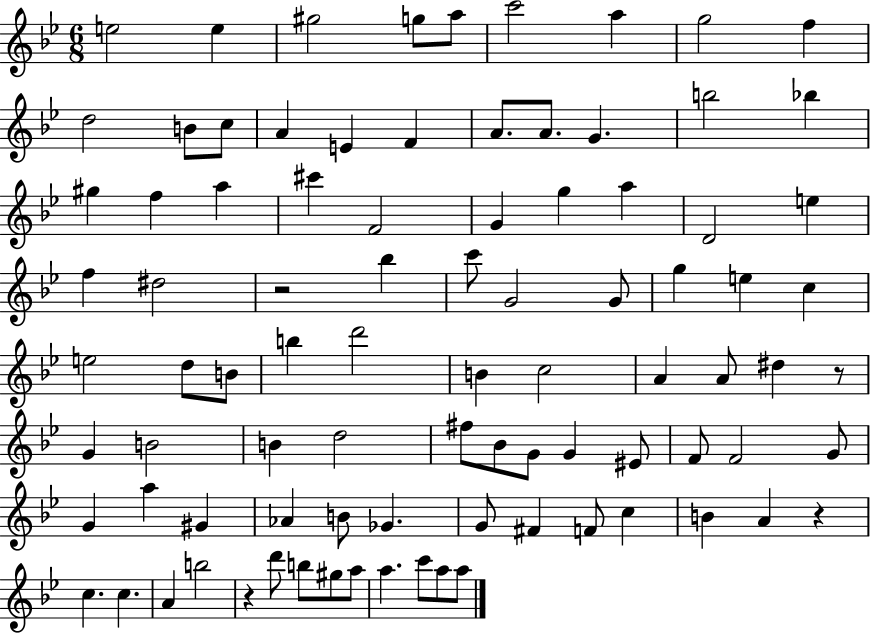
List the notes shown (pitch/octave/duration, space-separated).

E5/h E5/q G#5/h G5/e A5/e C6/h A5/q G5/h F5/q D5/h B4/e C5/e A4/q E4/q F4/q A4/e. A4/e. G4/q. B5/h Bb5/q G#5/q F5/q A5/q C#6/q F4/h G4/q G5/q A5/q D4/h E5/q F5/q D#5/h R/h Bb5/q C6/e G4/h G4/e G5/q E5/q C5/q E5/h D5/e B4/e B5/q D6/h B4/q C5/h A4/q A4/e D#5/q R/e G4/q B4/h B4/q D5/h F#5/e Bb4/e G4/e G4/q E#4/e F4/e F4/h G4/e G4/q A5/q G#4/q Ab4/q B4/e Gb4/q. G4/e F#4/q F4/e C5/q B4/q A4/q R/q C5/q. C5/q. A4/q B5/h R/q D6/e B5/e G#5/e A5/e A5/q. C6/e A5/e A5/e